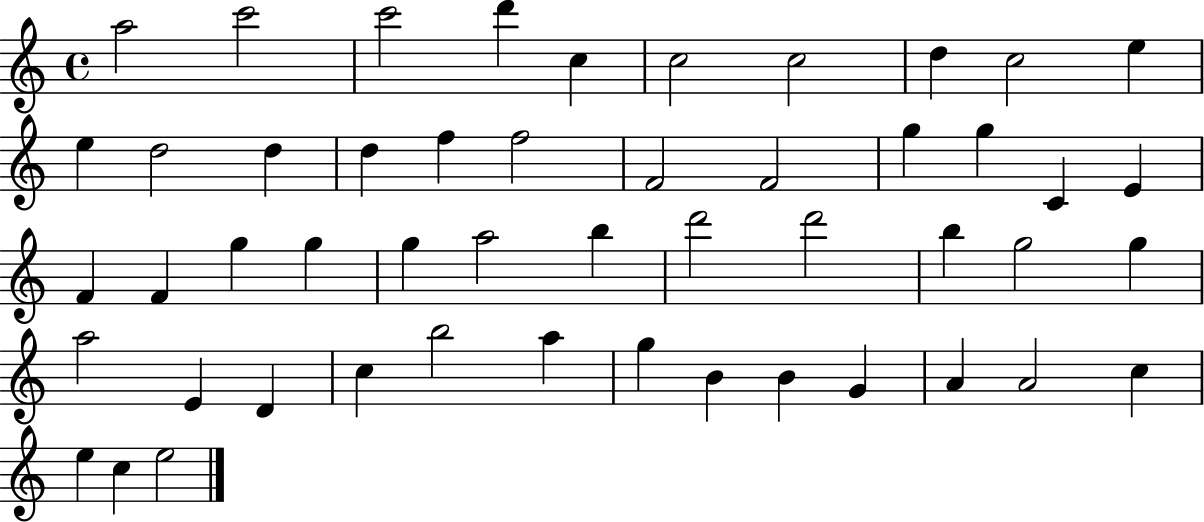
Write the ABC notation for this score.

X:1
T:
M:C
L:1/8
K:C
a4 c'4 | c'4 d'2 c2 | c4 c4 | d2 c4 e2 |
e2 d4 d2 | d2 f2 f4 | F4 F4 | g2 g2 C2 E2 |
F2 F2 g2 g2 | g2 a4 b2 | d'4 d'4 | b2 g4 g2 |
a4 E2 D2 | c2 b4 a2 | g2 B2 B2 G2 | A2 A4 c2 |
e2 c2 e4 |]